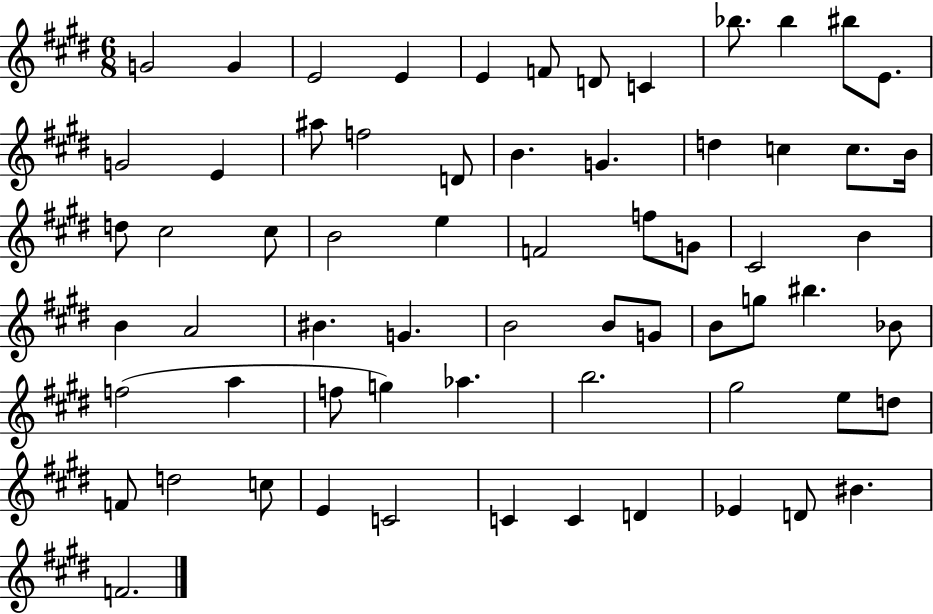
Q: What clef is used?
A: treble